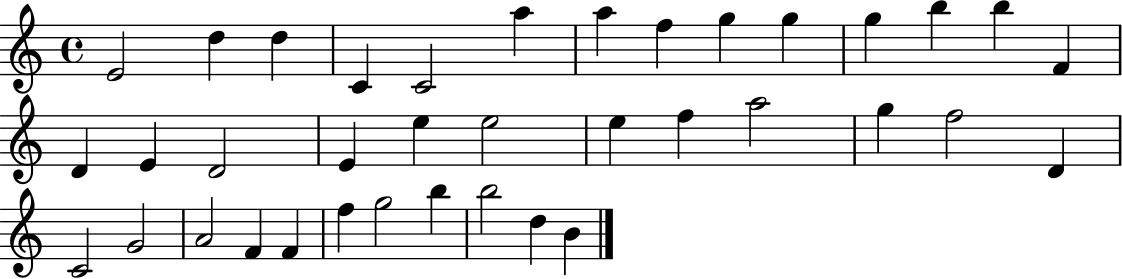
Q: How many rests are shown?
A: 0